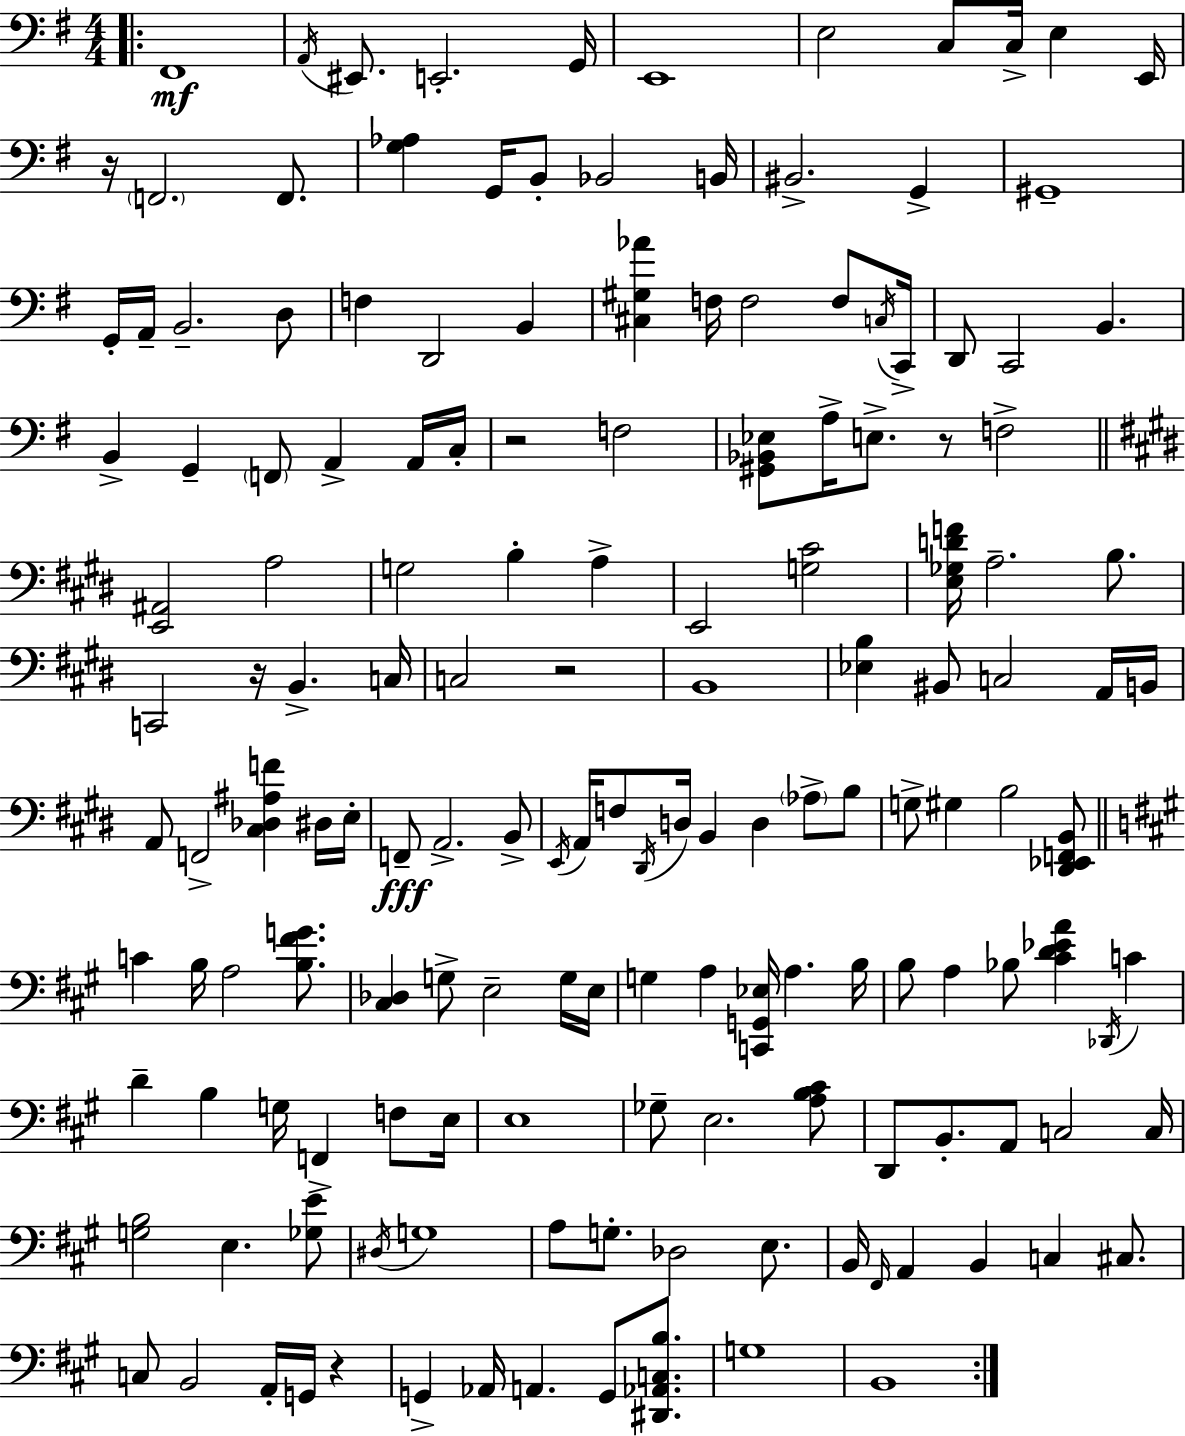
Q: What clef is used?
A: bass